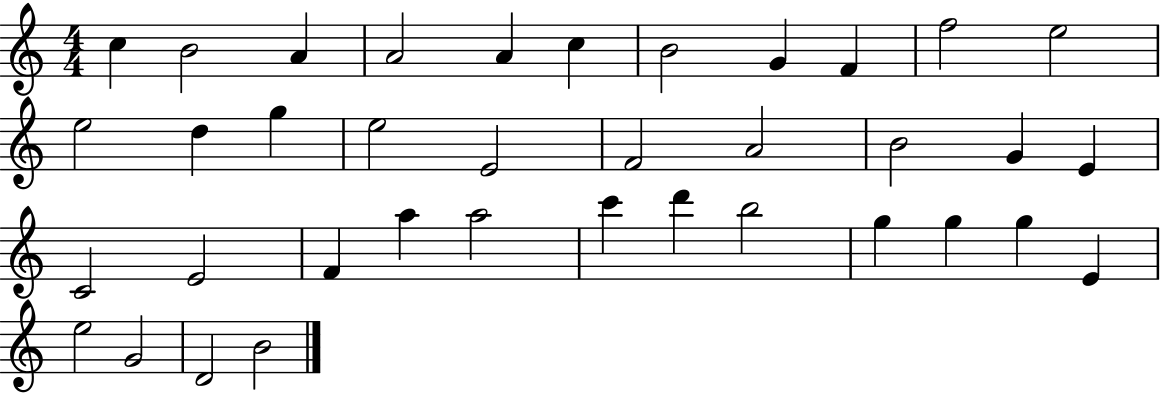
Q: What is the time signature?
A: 4/4